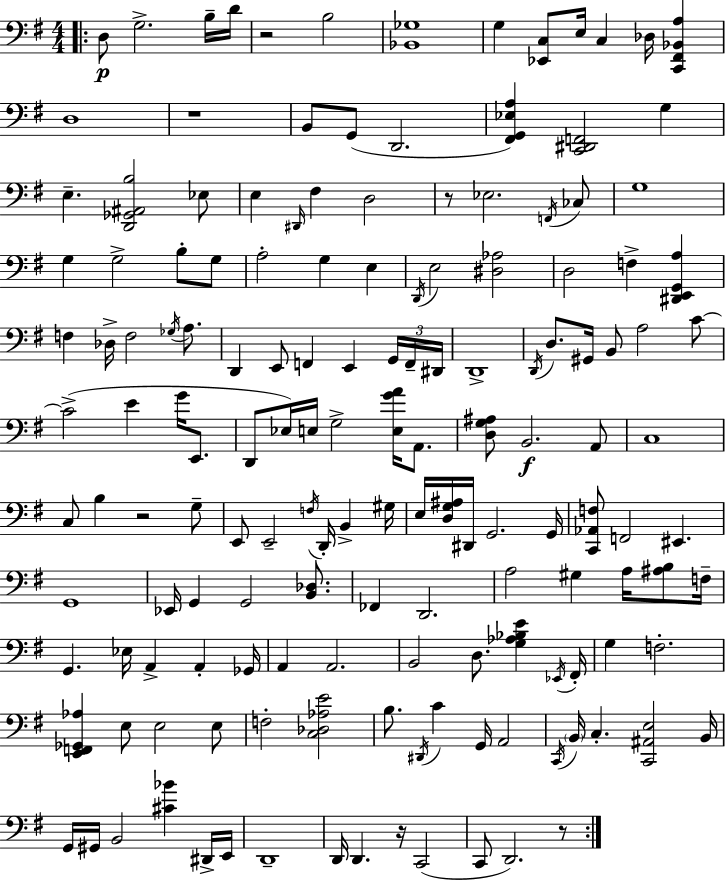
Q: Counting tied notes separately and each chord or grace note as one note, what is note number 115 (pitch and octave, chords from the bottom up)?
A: [G3,Ab3,Bb3,E4]